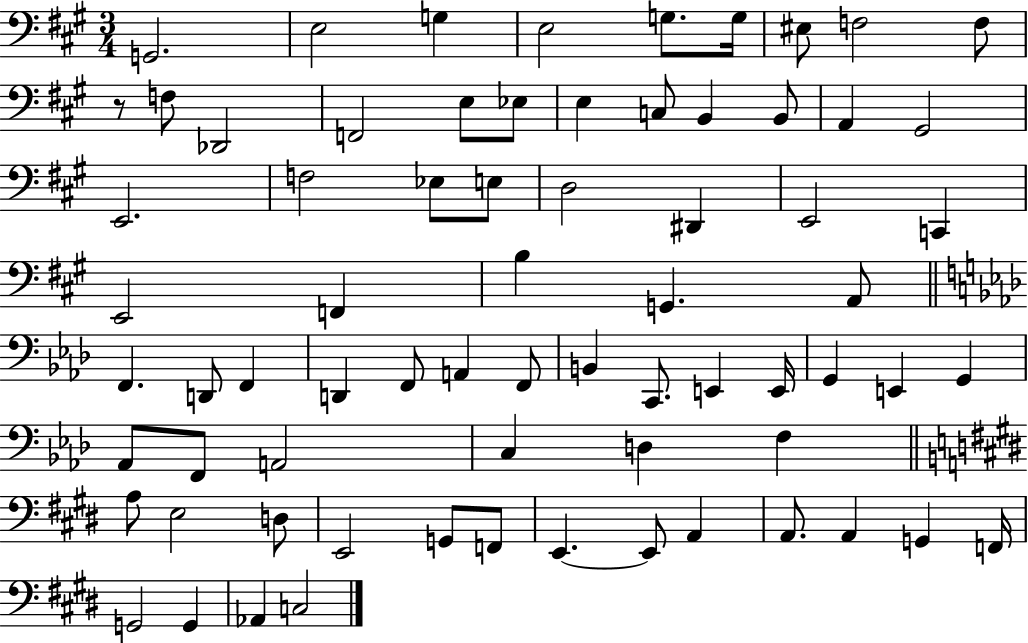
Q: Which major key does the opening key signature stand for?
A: A major